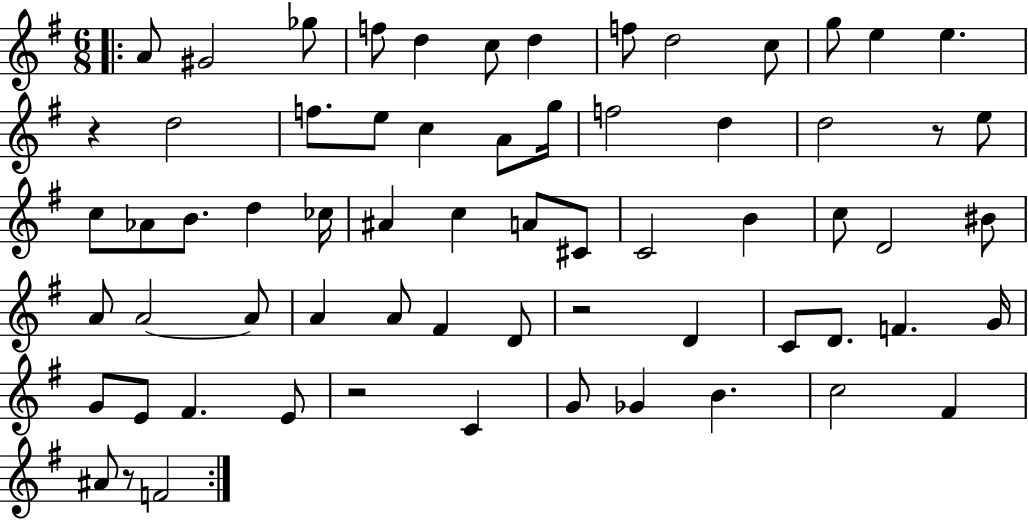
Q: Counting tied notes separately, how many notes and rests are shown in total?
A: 66